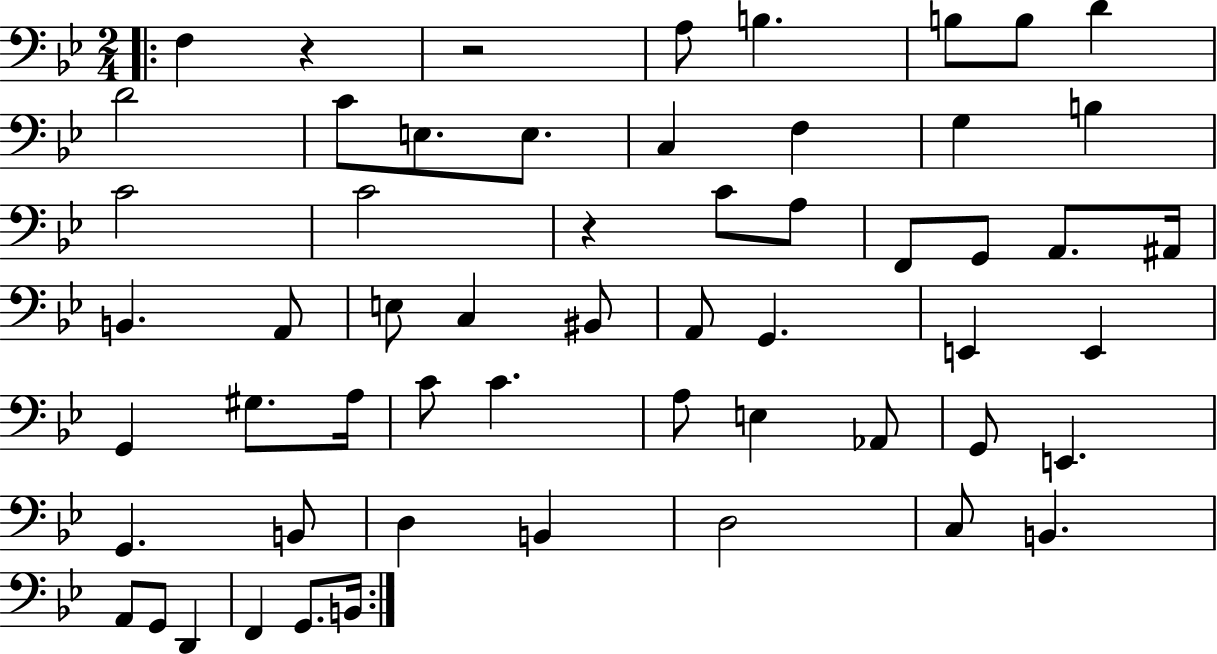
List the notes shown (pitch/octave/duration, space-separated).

F3/q R/q R/h A3/e B3/q. B3/e B3/e D4/q D4/h C4/e E3/e. E3/e. C3/q F3/q G3/q B3/q C4/h C4/h R/q C4/e A3/e F2/e G2/e A2/e. A#2/s B2/q. A2/e E3/e C3/q B#2/e A2/e G2/q. E2/q E2/q G2/q G#3/e. A3/s C4/e C4/q. A3/e E3/q Ab2/e G2/e E2/q. G2/q. B2/e D3/q B2/q D3/h C3/e B2/q. A2/e G2/e D2/q F2/q G2/e. B2/s